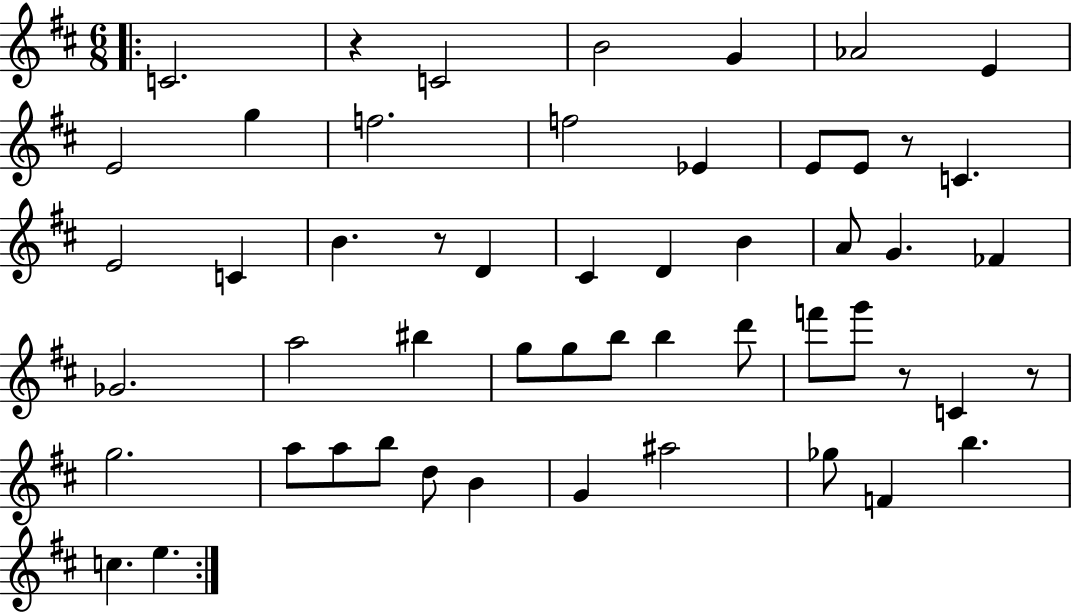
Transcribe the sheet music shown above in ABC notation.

X:1
T:
M:6/8
L:1/8
K:D
|: =C6 | z2 =C4 | B4 G2 | _A4 E2 |
E4 g2 | =f6 | =f4 _E2 | E E z =C3 |
E4 =C2 | B3 z D2 | C2 D2 B2 | A G3 _F2 |
_G6 | a4 ^b2 | g g b b2 d' | =f' g' z =C2 z |
g6 | a a b d B2 | G2 ^a4 | _g =F2 b3 |
=c3 e3 :|